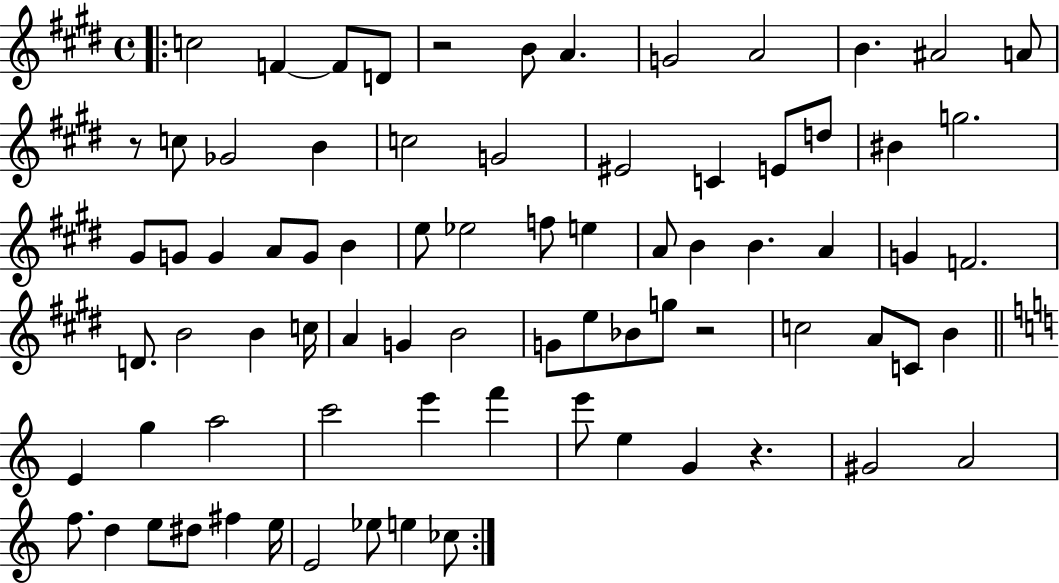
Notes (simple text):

C5/h F4/q F4/e D4/e R/h B4/e A4/q. G4/h A4/h B4/q. A#4/h A4/e R/e C5/e Gb4/h B4/q C5/h G4/h E#4/h C4/q E4/e D5/e B#4/q G5/h. G#4/e G4/e G4/q A4/e G4/e B4/q E5/e Eb5/h F5/e E5/q A4/e B4/q B4/q. A4/q G4/q F4/h. D4/e. B4/h B4/q C5/s A4/q G4/q B4/h G4/e E5/e Bb4/e G5/e R/h C5/h A4/e C4/e B4/q E4/q G5/q A5/h C6/h E6/q F6/q E6/e E5/q G4/q R/q. G#4/h A4/h F5/e. D5/q E5/e D#5/e F#5/q E5/s E4/h Eb5/e E5/q Cb5/e